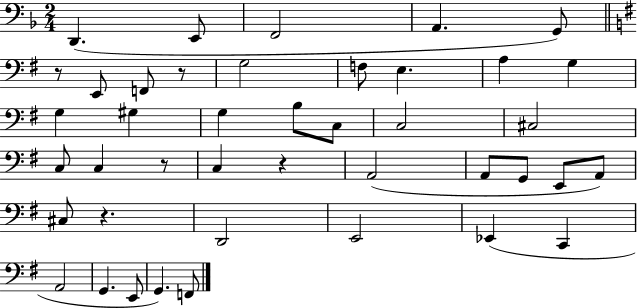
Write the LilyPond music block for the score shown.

{
  \clef bass
  \numericTimeSignature
  \time 2/4
  \key f \major
  d,4.( e,8 | f,2 | a,4. g,8) | \bar "||" \break \key g \major r8 e,8 f,8 r8 | g2 | f8 e4. | a4 g4 | \break g4 gis4 | g4 b8 c8 | c2 | cis2 | \break c8 c4 r8 | c4 r4 | a,2( | a,8 g,8 e,8 a,8) | \break cis8 r4. | d,2 | e,2 | ees,4( c,4 | \break a,2 | g,4. e,8 | g,4.) f,8 | \bar "|."
}